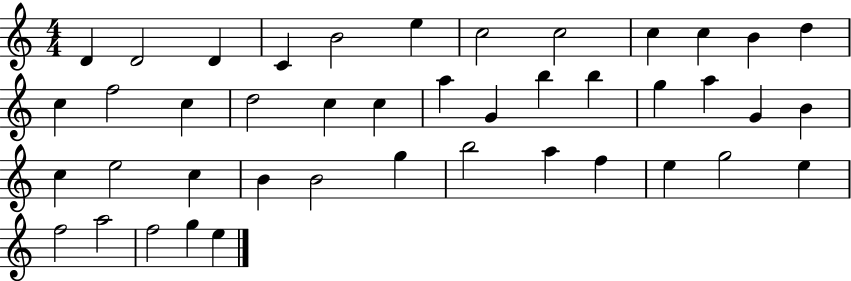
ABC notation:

X:1
T:
M:4/4
L:1/8
K:C
D2 D4 D2 | C2 B4 e2 | c4 c4 | c2 c2 B2 d2 |
c2 f4 c2 | d4 c2 c2 | a2 G2 b2 b2 | g2 a2 G2 B2 |
c2 e4 c2 | B2 B4 g2 | b4 a2 f2 | e2 g4 e2 |
f4 a4 | f4 g2 e2 |]